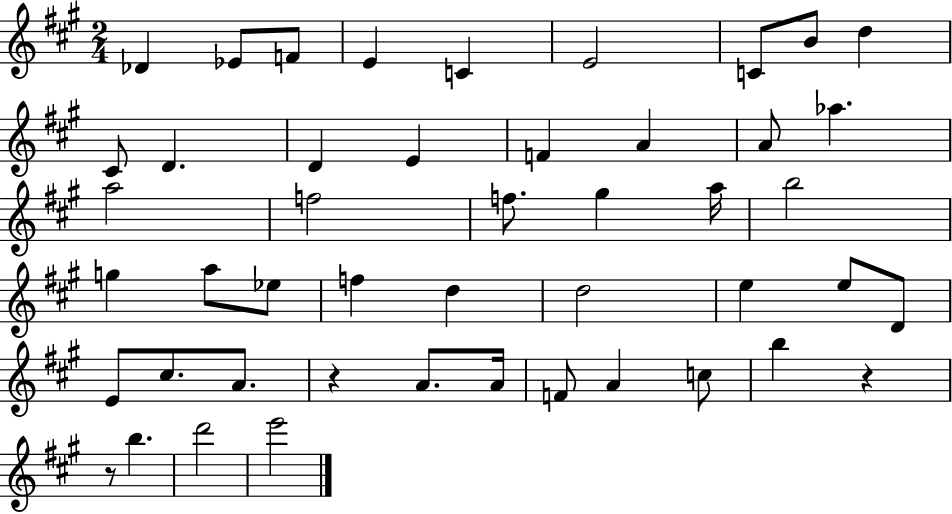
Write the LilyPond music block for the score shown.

{
  \clef treble
  \numericTimeSignature
  \time 2/4
  \key a \major
  des'4 ees'8 f'8 | e'4 c'4 | e'2 | c'8 b'8 d''4 | \break cis'8 d'4. | d'4 e'4 | f'4 a'4 | a'8 aes''4. | \break a''2 | f''2 | f''8. gis''4 a''16 | b''2 | \break g''4 a''8 ees''8 | f''4 d''4 | d''2 | e''4 e''8 d'8 | \break e'8 cis''8. a'8. | r4 a'8. a'16 | f'8 a'4 c''8 | b''4 r4 | \break r8 b''4. | d'''2 | e'''2 | \bar "|."
}